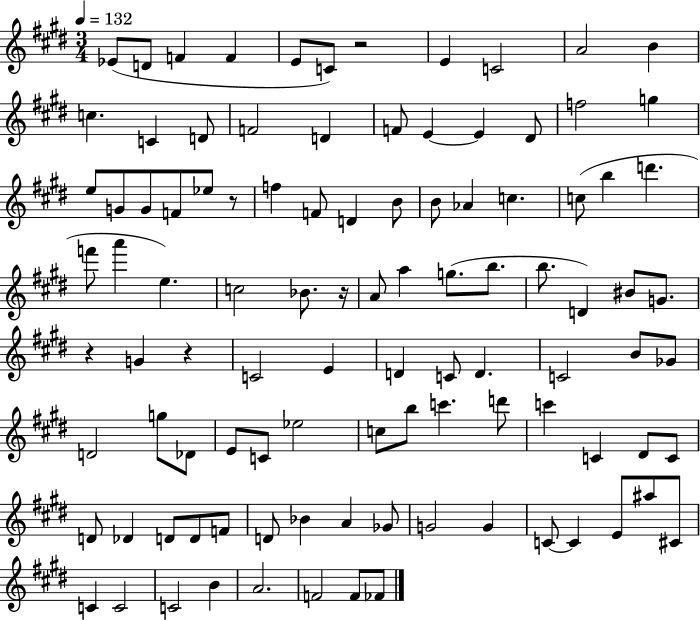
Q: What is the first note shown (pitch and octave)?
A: Eb4